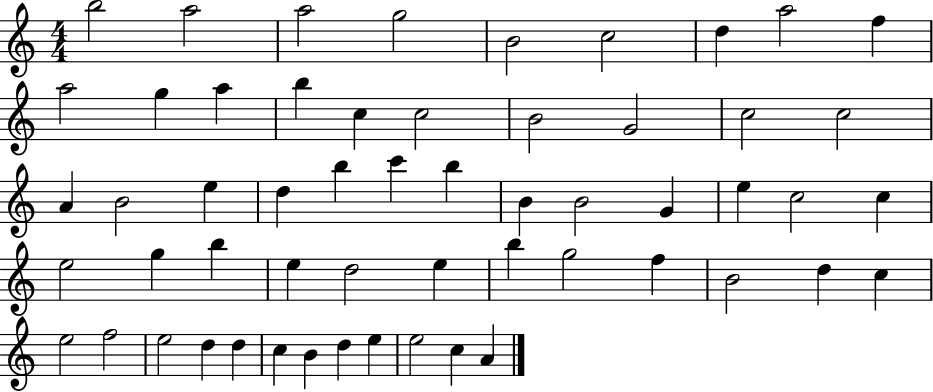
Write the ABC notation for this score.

X:1
T:
M:4/4
L:1/8
K:C
b4 a4 | a4 g4 | B4 c4 | d2 a4 f2 |
a4 g2 a2 | b2 c2 c4 | B4 G4 | c4 c4 |
A2 B4 e2 | d2 b2 c'2 b2 | B2 B4 G2 | e2 c4 c2 |
e4 g2 b2 | e2 d4 e2 | b2 g4 f2 | B4 d2 c2 |
e4 f4 | e4 d2 d2 | c2 B2 d2 e2 | e4 c2 A2 |]